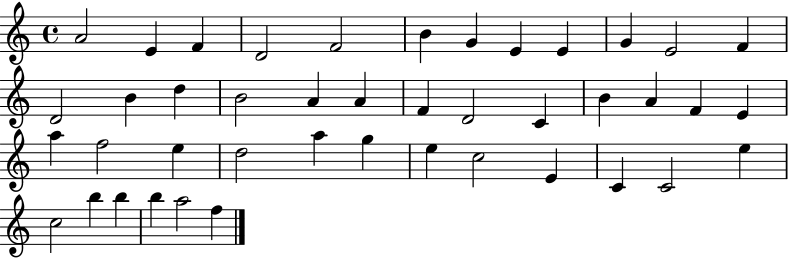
{
  \clef treble
  \time 4/4
  \defaultTimeSignature
  \key c \major
  a'2 e'4 f'4 | d'2 f'2 | b'4 g'4 e'4 e'4 | g'4 e'2 f'4 | \break d'2 b'4 d''4 | b'2 a'4 a'4 | f'4 d'2 c'4 | b'4 a'4 f'4 e'4 | \break a''4 f''2 e''4 | d''2 a''4 g''4 | e''4 c''2 e'4 | c'4 c'2 e''4 | \break c''2 b''4 b''4 | b''4 a''2 f''4 | \bar "|."
}